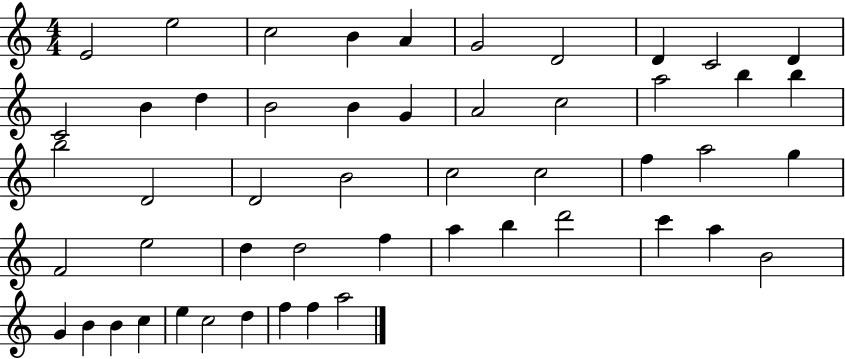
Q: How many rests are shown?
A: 0